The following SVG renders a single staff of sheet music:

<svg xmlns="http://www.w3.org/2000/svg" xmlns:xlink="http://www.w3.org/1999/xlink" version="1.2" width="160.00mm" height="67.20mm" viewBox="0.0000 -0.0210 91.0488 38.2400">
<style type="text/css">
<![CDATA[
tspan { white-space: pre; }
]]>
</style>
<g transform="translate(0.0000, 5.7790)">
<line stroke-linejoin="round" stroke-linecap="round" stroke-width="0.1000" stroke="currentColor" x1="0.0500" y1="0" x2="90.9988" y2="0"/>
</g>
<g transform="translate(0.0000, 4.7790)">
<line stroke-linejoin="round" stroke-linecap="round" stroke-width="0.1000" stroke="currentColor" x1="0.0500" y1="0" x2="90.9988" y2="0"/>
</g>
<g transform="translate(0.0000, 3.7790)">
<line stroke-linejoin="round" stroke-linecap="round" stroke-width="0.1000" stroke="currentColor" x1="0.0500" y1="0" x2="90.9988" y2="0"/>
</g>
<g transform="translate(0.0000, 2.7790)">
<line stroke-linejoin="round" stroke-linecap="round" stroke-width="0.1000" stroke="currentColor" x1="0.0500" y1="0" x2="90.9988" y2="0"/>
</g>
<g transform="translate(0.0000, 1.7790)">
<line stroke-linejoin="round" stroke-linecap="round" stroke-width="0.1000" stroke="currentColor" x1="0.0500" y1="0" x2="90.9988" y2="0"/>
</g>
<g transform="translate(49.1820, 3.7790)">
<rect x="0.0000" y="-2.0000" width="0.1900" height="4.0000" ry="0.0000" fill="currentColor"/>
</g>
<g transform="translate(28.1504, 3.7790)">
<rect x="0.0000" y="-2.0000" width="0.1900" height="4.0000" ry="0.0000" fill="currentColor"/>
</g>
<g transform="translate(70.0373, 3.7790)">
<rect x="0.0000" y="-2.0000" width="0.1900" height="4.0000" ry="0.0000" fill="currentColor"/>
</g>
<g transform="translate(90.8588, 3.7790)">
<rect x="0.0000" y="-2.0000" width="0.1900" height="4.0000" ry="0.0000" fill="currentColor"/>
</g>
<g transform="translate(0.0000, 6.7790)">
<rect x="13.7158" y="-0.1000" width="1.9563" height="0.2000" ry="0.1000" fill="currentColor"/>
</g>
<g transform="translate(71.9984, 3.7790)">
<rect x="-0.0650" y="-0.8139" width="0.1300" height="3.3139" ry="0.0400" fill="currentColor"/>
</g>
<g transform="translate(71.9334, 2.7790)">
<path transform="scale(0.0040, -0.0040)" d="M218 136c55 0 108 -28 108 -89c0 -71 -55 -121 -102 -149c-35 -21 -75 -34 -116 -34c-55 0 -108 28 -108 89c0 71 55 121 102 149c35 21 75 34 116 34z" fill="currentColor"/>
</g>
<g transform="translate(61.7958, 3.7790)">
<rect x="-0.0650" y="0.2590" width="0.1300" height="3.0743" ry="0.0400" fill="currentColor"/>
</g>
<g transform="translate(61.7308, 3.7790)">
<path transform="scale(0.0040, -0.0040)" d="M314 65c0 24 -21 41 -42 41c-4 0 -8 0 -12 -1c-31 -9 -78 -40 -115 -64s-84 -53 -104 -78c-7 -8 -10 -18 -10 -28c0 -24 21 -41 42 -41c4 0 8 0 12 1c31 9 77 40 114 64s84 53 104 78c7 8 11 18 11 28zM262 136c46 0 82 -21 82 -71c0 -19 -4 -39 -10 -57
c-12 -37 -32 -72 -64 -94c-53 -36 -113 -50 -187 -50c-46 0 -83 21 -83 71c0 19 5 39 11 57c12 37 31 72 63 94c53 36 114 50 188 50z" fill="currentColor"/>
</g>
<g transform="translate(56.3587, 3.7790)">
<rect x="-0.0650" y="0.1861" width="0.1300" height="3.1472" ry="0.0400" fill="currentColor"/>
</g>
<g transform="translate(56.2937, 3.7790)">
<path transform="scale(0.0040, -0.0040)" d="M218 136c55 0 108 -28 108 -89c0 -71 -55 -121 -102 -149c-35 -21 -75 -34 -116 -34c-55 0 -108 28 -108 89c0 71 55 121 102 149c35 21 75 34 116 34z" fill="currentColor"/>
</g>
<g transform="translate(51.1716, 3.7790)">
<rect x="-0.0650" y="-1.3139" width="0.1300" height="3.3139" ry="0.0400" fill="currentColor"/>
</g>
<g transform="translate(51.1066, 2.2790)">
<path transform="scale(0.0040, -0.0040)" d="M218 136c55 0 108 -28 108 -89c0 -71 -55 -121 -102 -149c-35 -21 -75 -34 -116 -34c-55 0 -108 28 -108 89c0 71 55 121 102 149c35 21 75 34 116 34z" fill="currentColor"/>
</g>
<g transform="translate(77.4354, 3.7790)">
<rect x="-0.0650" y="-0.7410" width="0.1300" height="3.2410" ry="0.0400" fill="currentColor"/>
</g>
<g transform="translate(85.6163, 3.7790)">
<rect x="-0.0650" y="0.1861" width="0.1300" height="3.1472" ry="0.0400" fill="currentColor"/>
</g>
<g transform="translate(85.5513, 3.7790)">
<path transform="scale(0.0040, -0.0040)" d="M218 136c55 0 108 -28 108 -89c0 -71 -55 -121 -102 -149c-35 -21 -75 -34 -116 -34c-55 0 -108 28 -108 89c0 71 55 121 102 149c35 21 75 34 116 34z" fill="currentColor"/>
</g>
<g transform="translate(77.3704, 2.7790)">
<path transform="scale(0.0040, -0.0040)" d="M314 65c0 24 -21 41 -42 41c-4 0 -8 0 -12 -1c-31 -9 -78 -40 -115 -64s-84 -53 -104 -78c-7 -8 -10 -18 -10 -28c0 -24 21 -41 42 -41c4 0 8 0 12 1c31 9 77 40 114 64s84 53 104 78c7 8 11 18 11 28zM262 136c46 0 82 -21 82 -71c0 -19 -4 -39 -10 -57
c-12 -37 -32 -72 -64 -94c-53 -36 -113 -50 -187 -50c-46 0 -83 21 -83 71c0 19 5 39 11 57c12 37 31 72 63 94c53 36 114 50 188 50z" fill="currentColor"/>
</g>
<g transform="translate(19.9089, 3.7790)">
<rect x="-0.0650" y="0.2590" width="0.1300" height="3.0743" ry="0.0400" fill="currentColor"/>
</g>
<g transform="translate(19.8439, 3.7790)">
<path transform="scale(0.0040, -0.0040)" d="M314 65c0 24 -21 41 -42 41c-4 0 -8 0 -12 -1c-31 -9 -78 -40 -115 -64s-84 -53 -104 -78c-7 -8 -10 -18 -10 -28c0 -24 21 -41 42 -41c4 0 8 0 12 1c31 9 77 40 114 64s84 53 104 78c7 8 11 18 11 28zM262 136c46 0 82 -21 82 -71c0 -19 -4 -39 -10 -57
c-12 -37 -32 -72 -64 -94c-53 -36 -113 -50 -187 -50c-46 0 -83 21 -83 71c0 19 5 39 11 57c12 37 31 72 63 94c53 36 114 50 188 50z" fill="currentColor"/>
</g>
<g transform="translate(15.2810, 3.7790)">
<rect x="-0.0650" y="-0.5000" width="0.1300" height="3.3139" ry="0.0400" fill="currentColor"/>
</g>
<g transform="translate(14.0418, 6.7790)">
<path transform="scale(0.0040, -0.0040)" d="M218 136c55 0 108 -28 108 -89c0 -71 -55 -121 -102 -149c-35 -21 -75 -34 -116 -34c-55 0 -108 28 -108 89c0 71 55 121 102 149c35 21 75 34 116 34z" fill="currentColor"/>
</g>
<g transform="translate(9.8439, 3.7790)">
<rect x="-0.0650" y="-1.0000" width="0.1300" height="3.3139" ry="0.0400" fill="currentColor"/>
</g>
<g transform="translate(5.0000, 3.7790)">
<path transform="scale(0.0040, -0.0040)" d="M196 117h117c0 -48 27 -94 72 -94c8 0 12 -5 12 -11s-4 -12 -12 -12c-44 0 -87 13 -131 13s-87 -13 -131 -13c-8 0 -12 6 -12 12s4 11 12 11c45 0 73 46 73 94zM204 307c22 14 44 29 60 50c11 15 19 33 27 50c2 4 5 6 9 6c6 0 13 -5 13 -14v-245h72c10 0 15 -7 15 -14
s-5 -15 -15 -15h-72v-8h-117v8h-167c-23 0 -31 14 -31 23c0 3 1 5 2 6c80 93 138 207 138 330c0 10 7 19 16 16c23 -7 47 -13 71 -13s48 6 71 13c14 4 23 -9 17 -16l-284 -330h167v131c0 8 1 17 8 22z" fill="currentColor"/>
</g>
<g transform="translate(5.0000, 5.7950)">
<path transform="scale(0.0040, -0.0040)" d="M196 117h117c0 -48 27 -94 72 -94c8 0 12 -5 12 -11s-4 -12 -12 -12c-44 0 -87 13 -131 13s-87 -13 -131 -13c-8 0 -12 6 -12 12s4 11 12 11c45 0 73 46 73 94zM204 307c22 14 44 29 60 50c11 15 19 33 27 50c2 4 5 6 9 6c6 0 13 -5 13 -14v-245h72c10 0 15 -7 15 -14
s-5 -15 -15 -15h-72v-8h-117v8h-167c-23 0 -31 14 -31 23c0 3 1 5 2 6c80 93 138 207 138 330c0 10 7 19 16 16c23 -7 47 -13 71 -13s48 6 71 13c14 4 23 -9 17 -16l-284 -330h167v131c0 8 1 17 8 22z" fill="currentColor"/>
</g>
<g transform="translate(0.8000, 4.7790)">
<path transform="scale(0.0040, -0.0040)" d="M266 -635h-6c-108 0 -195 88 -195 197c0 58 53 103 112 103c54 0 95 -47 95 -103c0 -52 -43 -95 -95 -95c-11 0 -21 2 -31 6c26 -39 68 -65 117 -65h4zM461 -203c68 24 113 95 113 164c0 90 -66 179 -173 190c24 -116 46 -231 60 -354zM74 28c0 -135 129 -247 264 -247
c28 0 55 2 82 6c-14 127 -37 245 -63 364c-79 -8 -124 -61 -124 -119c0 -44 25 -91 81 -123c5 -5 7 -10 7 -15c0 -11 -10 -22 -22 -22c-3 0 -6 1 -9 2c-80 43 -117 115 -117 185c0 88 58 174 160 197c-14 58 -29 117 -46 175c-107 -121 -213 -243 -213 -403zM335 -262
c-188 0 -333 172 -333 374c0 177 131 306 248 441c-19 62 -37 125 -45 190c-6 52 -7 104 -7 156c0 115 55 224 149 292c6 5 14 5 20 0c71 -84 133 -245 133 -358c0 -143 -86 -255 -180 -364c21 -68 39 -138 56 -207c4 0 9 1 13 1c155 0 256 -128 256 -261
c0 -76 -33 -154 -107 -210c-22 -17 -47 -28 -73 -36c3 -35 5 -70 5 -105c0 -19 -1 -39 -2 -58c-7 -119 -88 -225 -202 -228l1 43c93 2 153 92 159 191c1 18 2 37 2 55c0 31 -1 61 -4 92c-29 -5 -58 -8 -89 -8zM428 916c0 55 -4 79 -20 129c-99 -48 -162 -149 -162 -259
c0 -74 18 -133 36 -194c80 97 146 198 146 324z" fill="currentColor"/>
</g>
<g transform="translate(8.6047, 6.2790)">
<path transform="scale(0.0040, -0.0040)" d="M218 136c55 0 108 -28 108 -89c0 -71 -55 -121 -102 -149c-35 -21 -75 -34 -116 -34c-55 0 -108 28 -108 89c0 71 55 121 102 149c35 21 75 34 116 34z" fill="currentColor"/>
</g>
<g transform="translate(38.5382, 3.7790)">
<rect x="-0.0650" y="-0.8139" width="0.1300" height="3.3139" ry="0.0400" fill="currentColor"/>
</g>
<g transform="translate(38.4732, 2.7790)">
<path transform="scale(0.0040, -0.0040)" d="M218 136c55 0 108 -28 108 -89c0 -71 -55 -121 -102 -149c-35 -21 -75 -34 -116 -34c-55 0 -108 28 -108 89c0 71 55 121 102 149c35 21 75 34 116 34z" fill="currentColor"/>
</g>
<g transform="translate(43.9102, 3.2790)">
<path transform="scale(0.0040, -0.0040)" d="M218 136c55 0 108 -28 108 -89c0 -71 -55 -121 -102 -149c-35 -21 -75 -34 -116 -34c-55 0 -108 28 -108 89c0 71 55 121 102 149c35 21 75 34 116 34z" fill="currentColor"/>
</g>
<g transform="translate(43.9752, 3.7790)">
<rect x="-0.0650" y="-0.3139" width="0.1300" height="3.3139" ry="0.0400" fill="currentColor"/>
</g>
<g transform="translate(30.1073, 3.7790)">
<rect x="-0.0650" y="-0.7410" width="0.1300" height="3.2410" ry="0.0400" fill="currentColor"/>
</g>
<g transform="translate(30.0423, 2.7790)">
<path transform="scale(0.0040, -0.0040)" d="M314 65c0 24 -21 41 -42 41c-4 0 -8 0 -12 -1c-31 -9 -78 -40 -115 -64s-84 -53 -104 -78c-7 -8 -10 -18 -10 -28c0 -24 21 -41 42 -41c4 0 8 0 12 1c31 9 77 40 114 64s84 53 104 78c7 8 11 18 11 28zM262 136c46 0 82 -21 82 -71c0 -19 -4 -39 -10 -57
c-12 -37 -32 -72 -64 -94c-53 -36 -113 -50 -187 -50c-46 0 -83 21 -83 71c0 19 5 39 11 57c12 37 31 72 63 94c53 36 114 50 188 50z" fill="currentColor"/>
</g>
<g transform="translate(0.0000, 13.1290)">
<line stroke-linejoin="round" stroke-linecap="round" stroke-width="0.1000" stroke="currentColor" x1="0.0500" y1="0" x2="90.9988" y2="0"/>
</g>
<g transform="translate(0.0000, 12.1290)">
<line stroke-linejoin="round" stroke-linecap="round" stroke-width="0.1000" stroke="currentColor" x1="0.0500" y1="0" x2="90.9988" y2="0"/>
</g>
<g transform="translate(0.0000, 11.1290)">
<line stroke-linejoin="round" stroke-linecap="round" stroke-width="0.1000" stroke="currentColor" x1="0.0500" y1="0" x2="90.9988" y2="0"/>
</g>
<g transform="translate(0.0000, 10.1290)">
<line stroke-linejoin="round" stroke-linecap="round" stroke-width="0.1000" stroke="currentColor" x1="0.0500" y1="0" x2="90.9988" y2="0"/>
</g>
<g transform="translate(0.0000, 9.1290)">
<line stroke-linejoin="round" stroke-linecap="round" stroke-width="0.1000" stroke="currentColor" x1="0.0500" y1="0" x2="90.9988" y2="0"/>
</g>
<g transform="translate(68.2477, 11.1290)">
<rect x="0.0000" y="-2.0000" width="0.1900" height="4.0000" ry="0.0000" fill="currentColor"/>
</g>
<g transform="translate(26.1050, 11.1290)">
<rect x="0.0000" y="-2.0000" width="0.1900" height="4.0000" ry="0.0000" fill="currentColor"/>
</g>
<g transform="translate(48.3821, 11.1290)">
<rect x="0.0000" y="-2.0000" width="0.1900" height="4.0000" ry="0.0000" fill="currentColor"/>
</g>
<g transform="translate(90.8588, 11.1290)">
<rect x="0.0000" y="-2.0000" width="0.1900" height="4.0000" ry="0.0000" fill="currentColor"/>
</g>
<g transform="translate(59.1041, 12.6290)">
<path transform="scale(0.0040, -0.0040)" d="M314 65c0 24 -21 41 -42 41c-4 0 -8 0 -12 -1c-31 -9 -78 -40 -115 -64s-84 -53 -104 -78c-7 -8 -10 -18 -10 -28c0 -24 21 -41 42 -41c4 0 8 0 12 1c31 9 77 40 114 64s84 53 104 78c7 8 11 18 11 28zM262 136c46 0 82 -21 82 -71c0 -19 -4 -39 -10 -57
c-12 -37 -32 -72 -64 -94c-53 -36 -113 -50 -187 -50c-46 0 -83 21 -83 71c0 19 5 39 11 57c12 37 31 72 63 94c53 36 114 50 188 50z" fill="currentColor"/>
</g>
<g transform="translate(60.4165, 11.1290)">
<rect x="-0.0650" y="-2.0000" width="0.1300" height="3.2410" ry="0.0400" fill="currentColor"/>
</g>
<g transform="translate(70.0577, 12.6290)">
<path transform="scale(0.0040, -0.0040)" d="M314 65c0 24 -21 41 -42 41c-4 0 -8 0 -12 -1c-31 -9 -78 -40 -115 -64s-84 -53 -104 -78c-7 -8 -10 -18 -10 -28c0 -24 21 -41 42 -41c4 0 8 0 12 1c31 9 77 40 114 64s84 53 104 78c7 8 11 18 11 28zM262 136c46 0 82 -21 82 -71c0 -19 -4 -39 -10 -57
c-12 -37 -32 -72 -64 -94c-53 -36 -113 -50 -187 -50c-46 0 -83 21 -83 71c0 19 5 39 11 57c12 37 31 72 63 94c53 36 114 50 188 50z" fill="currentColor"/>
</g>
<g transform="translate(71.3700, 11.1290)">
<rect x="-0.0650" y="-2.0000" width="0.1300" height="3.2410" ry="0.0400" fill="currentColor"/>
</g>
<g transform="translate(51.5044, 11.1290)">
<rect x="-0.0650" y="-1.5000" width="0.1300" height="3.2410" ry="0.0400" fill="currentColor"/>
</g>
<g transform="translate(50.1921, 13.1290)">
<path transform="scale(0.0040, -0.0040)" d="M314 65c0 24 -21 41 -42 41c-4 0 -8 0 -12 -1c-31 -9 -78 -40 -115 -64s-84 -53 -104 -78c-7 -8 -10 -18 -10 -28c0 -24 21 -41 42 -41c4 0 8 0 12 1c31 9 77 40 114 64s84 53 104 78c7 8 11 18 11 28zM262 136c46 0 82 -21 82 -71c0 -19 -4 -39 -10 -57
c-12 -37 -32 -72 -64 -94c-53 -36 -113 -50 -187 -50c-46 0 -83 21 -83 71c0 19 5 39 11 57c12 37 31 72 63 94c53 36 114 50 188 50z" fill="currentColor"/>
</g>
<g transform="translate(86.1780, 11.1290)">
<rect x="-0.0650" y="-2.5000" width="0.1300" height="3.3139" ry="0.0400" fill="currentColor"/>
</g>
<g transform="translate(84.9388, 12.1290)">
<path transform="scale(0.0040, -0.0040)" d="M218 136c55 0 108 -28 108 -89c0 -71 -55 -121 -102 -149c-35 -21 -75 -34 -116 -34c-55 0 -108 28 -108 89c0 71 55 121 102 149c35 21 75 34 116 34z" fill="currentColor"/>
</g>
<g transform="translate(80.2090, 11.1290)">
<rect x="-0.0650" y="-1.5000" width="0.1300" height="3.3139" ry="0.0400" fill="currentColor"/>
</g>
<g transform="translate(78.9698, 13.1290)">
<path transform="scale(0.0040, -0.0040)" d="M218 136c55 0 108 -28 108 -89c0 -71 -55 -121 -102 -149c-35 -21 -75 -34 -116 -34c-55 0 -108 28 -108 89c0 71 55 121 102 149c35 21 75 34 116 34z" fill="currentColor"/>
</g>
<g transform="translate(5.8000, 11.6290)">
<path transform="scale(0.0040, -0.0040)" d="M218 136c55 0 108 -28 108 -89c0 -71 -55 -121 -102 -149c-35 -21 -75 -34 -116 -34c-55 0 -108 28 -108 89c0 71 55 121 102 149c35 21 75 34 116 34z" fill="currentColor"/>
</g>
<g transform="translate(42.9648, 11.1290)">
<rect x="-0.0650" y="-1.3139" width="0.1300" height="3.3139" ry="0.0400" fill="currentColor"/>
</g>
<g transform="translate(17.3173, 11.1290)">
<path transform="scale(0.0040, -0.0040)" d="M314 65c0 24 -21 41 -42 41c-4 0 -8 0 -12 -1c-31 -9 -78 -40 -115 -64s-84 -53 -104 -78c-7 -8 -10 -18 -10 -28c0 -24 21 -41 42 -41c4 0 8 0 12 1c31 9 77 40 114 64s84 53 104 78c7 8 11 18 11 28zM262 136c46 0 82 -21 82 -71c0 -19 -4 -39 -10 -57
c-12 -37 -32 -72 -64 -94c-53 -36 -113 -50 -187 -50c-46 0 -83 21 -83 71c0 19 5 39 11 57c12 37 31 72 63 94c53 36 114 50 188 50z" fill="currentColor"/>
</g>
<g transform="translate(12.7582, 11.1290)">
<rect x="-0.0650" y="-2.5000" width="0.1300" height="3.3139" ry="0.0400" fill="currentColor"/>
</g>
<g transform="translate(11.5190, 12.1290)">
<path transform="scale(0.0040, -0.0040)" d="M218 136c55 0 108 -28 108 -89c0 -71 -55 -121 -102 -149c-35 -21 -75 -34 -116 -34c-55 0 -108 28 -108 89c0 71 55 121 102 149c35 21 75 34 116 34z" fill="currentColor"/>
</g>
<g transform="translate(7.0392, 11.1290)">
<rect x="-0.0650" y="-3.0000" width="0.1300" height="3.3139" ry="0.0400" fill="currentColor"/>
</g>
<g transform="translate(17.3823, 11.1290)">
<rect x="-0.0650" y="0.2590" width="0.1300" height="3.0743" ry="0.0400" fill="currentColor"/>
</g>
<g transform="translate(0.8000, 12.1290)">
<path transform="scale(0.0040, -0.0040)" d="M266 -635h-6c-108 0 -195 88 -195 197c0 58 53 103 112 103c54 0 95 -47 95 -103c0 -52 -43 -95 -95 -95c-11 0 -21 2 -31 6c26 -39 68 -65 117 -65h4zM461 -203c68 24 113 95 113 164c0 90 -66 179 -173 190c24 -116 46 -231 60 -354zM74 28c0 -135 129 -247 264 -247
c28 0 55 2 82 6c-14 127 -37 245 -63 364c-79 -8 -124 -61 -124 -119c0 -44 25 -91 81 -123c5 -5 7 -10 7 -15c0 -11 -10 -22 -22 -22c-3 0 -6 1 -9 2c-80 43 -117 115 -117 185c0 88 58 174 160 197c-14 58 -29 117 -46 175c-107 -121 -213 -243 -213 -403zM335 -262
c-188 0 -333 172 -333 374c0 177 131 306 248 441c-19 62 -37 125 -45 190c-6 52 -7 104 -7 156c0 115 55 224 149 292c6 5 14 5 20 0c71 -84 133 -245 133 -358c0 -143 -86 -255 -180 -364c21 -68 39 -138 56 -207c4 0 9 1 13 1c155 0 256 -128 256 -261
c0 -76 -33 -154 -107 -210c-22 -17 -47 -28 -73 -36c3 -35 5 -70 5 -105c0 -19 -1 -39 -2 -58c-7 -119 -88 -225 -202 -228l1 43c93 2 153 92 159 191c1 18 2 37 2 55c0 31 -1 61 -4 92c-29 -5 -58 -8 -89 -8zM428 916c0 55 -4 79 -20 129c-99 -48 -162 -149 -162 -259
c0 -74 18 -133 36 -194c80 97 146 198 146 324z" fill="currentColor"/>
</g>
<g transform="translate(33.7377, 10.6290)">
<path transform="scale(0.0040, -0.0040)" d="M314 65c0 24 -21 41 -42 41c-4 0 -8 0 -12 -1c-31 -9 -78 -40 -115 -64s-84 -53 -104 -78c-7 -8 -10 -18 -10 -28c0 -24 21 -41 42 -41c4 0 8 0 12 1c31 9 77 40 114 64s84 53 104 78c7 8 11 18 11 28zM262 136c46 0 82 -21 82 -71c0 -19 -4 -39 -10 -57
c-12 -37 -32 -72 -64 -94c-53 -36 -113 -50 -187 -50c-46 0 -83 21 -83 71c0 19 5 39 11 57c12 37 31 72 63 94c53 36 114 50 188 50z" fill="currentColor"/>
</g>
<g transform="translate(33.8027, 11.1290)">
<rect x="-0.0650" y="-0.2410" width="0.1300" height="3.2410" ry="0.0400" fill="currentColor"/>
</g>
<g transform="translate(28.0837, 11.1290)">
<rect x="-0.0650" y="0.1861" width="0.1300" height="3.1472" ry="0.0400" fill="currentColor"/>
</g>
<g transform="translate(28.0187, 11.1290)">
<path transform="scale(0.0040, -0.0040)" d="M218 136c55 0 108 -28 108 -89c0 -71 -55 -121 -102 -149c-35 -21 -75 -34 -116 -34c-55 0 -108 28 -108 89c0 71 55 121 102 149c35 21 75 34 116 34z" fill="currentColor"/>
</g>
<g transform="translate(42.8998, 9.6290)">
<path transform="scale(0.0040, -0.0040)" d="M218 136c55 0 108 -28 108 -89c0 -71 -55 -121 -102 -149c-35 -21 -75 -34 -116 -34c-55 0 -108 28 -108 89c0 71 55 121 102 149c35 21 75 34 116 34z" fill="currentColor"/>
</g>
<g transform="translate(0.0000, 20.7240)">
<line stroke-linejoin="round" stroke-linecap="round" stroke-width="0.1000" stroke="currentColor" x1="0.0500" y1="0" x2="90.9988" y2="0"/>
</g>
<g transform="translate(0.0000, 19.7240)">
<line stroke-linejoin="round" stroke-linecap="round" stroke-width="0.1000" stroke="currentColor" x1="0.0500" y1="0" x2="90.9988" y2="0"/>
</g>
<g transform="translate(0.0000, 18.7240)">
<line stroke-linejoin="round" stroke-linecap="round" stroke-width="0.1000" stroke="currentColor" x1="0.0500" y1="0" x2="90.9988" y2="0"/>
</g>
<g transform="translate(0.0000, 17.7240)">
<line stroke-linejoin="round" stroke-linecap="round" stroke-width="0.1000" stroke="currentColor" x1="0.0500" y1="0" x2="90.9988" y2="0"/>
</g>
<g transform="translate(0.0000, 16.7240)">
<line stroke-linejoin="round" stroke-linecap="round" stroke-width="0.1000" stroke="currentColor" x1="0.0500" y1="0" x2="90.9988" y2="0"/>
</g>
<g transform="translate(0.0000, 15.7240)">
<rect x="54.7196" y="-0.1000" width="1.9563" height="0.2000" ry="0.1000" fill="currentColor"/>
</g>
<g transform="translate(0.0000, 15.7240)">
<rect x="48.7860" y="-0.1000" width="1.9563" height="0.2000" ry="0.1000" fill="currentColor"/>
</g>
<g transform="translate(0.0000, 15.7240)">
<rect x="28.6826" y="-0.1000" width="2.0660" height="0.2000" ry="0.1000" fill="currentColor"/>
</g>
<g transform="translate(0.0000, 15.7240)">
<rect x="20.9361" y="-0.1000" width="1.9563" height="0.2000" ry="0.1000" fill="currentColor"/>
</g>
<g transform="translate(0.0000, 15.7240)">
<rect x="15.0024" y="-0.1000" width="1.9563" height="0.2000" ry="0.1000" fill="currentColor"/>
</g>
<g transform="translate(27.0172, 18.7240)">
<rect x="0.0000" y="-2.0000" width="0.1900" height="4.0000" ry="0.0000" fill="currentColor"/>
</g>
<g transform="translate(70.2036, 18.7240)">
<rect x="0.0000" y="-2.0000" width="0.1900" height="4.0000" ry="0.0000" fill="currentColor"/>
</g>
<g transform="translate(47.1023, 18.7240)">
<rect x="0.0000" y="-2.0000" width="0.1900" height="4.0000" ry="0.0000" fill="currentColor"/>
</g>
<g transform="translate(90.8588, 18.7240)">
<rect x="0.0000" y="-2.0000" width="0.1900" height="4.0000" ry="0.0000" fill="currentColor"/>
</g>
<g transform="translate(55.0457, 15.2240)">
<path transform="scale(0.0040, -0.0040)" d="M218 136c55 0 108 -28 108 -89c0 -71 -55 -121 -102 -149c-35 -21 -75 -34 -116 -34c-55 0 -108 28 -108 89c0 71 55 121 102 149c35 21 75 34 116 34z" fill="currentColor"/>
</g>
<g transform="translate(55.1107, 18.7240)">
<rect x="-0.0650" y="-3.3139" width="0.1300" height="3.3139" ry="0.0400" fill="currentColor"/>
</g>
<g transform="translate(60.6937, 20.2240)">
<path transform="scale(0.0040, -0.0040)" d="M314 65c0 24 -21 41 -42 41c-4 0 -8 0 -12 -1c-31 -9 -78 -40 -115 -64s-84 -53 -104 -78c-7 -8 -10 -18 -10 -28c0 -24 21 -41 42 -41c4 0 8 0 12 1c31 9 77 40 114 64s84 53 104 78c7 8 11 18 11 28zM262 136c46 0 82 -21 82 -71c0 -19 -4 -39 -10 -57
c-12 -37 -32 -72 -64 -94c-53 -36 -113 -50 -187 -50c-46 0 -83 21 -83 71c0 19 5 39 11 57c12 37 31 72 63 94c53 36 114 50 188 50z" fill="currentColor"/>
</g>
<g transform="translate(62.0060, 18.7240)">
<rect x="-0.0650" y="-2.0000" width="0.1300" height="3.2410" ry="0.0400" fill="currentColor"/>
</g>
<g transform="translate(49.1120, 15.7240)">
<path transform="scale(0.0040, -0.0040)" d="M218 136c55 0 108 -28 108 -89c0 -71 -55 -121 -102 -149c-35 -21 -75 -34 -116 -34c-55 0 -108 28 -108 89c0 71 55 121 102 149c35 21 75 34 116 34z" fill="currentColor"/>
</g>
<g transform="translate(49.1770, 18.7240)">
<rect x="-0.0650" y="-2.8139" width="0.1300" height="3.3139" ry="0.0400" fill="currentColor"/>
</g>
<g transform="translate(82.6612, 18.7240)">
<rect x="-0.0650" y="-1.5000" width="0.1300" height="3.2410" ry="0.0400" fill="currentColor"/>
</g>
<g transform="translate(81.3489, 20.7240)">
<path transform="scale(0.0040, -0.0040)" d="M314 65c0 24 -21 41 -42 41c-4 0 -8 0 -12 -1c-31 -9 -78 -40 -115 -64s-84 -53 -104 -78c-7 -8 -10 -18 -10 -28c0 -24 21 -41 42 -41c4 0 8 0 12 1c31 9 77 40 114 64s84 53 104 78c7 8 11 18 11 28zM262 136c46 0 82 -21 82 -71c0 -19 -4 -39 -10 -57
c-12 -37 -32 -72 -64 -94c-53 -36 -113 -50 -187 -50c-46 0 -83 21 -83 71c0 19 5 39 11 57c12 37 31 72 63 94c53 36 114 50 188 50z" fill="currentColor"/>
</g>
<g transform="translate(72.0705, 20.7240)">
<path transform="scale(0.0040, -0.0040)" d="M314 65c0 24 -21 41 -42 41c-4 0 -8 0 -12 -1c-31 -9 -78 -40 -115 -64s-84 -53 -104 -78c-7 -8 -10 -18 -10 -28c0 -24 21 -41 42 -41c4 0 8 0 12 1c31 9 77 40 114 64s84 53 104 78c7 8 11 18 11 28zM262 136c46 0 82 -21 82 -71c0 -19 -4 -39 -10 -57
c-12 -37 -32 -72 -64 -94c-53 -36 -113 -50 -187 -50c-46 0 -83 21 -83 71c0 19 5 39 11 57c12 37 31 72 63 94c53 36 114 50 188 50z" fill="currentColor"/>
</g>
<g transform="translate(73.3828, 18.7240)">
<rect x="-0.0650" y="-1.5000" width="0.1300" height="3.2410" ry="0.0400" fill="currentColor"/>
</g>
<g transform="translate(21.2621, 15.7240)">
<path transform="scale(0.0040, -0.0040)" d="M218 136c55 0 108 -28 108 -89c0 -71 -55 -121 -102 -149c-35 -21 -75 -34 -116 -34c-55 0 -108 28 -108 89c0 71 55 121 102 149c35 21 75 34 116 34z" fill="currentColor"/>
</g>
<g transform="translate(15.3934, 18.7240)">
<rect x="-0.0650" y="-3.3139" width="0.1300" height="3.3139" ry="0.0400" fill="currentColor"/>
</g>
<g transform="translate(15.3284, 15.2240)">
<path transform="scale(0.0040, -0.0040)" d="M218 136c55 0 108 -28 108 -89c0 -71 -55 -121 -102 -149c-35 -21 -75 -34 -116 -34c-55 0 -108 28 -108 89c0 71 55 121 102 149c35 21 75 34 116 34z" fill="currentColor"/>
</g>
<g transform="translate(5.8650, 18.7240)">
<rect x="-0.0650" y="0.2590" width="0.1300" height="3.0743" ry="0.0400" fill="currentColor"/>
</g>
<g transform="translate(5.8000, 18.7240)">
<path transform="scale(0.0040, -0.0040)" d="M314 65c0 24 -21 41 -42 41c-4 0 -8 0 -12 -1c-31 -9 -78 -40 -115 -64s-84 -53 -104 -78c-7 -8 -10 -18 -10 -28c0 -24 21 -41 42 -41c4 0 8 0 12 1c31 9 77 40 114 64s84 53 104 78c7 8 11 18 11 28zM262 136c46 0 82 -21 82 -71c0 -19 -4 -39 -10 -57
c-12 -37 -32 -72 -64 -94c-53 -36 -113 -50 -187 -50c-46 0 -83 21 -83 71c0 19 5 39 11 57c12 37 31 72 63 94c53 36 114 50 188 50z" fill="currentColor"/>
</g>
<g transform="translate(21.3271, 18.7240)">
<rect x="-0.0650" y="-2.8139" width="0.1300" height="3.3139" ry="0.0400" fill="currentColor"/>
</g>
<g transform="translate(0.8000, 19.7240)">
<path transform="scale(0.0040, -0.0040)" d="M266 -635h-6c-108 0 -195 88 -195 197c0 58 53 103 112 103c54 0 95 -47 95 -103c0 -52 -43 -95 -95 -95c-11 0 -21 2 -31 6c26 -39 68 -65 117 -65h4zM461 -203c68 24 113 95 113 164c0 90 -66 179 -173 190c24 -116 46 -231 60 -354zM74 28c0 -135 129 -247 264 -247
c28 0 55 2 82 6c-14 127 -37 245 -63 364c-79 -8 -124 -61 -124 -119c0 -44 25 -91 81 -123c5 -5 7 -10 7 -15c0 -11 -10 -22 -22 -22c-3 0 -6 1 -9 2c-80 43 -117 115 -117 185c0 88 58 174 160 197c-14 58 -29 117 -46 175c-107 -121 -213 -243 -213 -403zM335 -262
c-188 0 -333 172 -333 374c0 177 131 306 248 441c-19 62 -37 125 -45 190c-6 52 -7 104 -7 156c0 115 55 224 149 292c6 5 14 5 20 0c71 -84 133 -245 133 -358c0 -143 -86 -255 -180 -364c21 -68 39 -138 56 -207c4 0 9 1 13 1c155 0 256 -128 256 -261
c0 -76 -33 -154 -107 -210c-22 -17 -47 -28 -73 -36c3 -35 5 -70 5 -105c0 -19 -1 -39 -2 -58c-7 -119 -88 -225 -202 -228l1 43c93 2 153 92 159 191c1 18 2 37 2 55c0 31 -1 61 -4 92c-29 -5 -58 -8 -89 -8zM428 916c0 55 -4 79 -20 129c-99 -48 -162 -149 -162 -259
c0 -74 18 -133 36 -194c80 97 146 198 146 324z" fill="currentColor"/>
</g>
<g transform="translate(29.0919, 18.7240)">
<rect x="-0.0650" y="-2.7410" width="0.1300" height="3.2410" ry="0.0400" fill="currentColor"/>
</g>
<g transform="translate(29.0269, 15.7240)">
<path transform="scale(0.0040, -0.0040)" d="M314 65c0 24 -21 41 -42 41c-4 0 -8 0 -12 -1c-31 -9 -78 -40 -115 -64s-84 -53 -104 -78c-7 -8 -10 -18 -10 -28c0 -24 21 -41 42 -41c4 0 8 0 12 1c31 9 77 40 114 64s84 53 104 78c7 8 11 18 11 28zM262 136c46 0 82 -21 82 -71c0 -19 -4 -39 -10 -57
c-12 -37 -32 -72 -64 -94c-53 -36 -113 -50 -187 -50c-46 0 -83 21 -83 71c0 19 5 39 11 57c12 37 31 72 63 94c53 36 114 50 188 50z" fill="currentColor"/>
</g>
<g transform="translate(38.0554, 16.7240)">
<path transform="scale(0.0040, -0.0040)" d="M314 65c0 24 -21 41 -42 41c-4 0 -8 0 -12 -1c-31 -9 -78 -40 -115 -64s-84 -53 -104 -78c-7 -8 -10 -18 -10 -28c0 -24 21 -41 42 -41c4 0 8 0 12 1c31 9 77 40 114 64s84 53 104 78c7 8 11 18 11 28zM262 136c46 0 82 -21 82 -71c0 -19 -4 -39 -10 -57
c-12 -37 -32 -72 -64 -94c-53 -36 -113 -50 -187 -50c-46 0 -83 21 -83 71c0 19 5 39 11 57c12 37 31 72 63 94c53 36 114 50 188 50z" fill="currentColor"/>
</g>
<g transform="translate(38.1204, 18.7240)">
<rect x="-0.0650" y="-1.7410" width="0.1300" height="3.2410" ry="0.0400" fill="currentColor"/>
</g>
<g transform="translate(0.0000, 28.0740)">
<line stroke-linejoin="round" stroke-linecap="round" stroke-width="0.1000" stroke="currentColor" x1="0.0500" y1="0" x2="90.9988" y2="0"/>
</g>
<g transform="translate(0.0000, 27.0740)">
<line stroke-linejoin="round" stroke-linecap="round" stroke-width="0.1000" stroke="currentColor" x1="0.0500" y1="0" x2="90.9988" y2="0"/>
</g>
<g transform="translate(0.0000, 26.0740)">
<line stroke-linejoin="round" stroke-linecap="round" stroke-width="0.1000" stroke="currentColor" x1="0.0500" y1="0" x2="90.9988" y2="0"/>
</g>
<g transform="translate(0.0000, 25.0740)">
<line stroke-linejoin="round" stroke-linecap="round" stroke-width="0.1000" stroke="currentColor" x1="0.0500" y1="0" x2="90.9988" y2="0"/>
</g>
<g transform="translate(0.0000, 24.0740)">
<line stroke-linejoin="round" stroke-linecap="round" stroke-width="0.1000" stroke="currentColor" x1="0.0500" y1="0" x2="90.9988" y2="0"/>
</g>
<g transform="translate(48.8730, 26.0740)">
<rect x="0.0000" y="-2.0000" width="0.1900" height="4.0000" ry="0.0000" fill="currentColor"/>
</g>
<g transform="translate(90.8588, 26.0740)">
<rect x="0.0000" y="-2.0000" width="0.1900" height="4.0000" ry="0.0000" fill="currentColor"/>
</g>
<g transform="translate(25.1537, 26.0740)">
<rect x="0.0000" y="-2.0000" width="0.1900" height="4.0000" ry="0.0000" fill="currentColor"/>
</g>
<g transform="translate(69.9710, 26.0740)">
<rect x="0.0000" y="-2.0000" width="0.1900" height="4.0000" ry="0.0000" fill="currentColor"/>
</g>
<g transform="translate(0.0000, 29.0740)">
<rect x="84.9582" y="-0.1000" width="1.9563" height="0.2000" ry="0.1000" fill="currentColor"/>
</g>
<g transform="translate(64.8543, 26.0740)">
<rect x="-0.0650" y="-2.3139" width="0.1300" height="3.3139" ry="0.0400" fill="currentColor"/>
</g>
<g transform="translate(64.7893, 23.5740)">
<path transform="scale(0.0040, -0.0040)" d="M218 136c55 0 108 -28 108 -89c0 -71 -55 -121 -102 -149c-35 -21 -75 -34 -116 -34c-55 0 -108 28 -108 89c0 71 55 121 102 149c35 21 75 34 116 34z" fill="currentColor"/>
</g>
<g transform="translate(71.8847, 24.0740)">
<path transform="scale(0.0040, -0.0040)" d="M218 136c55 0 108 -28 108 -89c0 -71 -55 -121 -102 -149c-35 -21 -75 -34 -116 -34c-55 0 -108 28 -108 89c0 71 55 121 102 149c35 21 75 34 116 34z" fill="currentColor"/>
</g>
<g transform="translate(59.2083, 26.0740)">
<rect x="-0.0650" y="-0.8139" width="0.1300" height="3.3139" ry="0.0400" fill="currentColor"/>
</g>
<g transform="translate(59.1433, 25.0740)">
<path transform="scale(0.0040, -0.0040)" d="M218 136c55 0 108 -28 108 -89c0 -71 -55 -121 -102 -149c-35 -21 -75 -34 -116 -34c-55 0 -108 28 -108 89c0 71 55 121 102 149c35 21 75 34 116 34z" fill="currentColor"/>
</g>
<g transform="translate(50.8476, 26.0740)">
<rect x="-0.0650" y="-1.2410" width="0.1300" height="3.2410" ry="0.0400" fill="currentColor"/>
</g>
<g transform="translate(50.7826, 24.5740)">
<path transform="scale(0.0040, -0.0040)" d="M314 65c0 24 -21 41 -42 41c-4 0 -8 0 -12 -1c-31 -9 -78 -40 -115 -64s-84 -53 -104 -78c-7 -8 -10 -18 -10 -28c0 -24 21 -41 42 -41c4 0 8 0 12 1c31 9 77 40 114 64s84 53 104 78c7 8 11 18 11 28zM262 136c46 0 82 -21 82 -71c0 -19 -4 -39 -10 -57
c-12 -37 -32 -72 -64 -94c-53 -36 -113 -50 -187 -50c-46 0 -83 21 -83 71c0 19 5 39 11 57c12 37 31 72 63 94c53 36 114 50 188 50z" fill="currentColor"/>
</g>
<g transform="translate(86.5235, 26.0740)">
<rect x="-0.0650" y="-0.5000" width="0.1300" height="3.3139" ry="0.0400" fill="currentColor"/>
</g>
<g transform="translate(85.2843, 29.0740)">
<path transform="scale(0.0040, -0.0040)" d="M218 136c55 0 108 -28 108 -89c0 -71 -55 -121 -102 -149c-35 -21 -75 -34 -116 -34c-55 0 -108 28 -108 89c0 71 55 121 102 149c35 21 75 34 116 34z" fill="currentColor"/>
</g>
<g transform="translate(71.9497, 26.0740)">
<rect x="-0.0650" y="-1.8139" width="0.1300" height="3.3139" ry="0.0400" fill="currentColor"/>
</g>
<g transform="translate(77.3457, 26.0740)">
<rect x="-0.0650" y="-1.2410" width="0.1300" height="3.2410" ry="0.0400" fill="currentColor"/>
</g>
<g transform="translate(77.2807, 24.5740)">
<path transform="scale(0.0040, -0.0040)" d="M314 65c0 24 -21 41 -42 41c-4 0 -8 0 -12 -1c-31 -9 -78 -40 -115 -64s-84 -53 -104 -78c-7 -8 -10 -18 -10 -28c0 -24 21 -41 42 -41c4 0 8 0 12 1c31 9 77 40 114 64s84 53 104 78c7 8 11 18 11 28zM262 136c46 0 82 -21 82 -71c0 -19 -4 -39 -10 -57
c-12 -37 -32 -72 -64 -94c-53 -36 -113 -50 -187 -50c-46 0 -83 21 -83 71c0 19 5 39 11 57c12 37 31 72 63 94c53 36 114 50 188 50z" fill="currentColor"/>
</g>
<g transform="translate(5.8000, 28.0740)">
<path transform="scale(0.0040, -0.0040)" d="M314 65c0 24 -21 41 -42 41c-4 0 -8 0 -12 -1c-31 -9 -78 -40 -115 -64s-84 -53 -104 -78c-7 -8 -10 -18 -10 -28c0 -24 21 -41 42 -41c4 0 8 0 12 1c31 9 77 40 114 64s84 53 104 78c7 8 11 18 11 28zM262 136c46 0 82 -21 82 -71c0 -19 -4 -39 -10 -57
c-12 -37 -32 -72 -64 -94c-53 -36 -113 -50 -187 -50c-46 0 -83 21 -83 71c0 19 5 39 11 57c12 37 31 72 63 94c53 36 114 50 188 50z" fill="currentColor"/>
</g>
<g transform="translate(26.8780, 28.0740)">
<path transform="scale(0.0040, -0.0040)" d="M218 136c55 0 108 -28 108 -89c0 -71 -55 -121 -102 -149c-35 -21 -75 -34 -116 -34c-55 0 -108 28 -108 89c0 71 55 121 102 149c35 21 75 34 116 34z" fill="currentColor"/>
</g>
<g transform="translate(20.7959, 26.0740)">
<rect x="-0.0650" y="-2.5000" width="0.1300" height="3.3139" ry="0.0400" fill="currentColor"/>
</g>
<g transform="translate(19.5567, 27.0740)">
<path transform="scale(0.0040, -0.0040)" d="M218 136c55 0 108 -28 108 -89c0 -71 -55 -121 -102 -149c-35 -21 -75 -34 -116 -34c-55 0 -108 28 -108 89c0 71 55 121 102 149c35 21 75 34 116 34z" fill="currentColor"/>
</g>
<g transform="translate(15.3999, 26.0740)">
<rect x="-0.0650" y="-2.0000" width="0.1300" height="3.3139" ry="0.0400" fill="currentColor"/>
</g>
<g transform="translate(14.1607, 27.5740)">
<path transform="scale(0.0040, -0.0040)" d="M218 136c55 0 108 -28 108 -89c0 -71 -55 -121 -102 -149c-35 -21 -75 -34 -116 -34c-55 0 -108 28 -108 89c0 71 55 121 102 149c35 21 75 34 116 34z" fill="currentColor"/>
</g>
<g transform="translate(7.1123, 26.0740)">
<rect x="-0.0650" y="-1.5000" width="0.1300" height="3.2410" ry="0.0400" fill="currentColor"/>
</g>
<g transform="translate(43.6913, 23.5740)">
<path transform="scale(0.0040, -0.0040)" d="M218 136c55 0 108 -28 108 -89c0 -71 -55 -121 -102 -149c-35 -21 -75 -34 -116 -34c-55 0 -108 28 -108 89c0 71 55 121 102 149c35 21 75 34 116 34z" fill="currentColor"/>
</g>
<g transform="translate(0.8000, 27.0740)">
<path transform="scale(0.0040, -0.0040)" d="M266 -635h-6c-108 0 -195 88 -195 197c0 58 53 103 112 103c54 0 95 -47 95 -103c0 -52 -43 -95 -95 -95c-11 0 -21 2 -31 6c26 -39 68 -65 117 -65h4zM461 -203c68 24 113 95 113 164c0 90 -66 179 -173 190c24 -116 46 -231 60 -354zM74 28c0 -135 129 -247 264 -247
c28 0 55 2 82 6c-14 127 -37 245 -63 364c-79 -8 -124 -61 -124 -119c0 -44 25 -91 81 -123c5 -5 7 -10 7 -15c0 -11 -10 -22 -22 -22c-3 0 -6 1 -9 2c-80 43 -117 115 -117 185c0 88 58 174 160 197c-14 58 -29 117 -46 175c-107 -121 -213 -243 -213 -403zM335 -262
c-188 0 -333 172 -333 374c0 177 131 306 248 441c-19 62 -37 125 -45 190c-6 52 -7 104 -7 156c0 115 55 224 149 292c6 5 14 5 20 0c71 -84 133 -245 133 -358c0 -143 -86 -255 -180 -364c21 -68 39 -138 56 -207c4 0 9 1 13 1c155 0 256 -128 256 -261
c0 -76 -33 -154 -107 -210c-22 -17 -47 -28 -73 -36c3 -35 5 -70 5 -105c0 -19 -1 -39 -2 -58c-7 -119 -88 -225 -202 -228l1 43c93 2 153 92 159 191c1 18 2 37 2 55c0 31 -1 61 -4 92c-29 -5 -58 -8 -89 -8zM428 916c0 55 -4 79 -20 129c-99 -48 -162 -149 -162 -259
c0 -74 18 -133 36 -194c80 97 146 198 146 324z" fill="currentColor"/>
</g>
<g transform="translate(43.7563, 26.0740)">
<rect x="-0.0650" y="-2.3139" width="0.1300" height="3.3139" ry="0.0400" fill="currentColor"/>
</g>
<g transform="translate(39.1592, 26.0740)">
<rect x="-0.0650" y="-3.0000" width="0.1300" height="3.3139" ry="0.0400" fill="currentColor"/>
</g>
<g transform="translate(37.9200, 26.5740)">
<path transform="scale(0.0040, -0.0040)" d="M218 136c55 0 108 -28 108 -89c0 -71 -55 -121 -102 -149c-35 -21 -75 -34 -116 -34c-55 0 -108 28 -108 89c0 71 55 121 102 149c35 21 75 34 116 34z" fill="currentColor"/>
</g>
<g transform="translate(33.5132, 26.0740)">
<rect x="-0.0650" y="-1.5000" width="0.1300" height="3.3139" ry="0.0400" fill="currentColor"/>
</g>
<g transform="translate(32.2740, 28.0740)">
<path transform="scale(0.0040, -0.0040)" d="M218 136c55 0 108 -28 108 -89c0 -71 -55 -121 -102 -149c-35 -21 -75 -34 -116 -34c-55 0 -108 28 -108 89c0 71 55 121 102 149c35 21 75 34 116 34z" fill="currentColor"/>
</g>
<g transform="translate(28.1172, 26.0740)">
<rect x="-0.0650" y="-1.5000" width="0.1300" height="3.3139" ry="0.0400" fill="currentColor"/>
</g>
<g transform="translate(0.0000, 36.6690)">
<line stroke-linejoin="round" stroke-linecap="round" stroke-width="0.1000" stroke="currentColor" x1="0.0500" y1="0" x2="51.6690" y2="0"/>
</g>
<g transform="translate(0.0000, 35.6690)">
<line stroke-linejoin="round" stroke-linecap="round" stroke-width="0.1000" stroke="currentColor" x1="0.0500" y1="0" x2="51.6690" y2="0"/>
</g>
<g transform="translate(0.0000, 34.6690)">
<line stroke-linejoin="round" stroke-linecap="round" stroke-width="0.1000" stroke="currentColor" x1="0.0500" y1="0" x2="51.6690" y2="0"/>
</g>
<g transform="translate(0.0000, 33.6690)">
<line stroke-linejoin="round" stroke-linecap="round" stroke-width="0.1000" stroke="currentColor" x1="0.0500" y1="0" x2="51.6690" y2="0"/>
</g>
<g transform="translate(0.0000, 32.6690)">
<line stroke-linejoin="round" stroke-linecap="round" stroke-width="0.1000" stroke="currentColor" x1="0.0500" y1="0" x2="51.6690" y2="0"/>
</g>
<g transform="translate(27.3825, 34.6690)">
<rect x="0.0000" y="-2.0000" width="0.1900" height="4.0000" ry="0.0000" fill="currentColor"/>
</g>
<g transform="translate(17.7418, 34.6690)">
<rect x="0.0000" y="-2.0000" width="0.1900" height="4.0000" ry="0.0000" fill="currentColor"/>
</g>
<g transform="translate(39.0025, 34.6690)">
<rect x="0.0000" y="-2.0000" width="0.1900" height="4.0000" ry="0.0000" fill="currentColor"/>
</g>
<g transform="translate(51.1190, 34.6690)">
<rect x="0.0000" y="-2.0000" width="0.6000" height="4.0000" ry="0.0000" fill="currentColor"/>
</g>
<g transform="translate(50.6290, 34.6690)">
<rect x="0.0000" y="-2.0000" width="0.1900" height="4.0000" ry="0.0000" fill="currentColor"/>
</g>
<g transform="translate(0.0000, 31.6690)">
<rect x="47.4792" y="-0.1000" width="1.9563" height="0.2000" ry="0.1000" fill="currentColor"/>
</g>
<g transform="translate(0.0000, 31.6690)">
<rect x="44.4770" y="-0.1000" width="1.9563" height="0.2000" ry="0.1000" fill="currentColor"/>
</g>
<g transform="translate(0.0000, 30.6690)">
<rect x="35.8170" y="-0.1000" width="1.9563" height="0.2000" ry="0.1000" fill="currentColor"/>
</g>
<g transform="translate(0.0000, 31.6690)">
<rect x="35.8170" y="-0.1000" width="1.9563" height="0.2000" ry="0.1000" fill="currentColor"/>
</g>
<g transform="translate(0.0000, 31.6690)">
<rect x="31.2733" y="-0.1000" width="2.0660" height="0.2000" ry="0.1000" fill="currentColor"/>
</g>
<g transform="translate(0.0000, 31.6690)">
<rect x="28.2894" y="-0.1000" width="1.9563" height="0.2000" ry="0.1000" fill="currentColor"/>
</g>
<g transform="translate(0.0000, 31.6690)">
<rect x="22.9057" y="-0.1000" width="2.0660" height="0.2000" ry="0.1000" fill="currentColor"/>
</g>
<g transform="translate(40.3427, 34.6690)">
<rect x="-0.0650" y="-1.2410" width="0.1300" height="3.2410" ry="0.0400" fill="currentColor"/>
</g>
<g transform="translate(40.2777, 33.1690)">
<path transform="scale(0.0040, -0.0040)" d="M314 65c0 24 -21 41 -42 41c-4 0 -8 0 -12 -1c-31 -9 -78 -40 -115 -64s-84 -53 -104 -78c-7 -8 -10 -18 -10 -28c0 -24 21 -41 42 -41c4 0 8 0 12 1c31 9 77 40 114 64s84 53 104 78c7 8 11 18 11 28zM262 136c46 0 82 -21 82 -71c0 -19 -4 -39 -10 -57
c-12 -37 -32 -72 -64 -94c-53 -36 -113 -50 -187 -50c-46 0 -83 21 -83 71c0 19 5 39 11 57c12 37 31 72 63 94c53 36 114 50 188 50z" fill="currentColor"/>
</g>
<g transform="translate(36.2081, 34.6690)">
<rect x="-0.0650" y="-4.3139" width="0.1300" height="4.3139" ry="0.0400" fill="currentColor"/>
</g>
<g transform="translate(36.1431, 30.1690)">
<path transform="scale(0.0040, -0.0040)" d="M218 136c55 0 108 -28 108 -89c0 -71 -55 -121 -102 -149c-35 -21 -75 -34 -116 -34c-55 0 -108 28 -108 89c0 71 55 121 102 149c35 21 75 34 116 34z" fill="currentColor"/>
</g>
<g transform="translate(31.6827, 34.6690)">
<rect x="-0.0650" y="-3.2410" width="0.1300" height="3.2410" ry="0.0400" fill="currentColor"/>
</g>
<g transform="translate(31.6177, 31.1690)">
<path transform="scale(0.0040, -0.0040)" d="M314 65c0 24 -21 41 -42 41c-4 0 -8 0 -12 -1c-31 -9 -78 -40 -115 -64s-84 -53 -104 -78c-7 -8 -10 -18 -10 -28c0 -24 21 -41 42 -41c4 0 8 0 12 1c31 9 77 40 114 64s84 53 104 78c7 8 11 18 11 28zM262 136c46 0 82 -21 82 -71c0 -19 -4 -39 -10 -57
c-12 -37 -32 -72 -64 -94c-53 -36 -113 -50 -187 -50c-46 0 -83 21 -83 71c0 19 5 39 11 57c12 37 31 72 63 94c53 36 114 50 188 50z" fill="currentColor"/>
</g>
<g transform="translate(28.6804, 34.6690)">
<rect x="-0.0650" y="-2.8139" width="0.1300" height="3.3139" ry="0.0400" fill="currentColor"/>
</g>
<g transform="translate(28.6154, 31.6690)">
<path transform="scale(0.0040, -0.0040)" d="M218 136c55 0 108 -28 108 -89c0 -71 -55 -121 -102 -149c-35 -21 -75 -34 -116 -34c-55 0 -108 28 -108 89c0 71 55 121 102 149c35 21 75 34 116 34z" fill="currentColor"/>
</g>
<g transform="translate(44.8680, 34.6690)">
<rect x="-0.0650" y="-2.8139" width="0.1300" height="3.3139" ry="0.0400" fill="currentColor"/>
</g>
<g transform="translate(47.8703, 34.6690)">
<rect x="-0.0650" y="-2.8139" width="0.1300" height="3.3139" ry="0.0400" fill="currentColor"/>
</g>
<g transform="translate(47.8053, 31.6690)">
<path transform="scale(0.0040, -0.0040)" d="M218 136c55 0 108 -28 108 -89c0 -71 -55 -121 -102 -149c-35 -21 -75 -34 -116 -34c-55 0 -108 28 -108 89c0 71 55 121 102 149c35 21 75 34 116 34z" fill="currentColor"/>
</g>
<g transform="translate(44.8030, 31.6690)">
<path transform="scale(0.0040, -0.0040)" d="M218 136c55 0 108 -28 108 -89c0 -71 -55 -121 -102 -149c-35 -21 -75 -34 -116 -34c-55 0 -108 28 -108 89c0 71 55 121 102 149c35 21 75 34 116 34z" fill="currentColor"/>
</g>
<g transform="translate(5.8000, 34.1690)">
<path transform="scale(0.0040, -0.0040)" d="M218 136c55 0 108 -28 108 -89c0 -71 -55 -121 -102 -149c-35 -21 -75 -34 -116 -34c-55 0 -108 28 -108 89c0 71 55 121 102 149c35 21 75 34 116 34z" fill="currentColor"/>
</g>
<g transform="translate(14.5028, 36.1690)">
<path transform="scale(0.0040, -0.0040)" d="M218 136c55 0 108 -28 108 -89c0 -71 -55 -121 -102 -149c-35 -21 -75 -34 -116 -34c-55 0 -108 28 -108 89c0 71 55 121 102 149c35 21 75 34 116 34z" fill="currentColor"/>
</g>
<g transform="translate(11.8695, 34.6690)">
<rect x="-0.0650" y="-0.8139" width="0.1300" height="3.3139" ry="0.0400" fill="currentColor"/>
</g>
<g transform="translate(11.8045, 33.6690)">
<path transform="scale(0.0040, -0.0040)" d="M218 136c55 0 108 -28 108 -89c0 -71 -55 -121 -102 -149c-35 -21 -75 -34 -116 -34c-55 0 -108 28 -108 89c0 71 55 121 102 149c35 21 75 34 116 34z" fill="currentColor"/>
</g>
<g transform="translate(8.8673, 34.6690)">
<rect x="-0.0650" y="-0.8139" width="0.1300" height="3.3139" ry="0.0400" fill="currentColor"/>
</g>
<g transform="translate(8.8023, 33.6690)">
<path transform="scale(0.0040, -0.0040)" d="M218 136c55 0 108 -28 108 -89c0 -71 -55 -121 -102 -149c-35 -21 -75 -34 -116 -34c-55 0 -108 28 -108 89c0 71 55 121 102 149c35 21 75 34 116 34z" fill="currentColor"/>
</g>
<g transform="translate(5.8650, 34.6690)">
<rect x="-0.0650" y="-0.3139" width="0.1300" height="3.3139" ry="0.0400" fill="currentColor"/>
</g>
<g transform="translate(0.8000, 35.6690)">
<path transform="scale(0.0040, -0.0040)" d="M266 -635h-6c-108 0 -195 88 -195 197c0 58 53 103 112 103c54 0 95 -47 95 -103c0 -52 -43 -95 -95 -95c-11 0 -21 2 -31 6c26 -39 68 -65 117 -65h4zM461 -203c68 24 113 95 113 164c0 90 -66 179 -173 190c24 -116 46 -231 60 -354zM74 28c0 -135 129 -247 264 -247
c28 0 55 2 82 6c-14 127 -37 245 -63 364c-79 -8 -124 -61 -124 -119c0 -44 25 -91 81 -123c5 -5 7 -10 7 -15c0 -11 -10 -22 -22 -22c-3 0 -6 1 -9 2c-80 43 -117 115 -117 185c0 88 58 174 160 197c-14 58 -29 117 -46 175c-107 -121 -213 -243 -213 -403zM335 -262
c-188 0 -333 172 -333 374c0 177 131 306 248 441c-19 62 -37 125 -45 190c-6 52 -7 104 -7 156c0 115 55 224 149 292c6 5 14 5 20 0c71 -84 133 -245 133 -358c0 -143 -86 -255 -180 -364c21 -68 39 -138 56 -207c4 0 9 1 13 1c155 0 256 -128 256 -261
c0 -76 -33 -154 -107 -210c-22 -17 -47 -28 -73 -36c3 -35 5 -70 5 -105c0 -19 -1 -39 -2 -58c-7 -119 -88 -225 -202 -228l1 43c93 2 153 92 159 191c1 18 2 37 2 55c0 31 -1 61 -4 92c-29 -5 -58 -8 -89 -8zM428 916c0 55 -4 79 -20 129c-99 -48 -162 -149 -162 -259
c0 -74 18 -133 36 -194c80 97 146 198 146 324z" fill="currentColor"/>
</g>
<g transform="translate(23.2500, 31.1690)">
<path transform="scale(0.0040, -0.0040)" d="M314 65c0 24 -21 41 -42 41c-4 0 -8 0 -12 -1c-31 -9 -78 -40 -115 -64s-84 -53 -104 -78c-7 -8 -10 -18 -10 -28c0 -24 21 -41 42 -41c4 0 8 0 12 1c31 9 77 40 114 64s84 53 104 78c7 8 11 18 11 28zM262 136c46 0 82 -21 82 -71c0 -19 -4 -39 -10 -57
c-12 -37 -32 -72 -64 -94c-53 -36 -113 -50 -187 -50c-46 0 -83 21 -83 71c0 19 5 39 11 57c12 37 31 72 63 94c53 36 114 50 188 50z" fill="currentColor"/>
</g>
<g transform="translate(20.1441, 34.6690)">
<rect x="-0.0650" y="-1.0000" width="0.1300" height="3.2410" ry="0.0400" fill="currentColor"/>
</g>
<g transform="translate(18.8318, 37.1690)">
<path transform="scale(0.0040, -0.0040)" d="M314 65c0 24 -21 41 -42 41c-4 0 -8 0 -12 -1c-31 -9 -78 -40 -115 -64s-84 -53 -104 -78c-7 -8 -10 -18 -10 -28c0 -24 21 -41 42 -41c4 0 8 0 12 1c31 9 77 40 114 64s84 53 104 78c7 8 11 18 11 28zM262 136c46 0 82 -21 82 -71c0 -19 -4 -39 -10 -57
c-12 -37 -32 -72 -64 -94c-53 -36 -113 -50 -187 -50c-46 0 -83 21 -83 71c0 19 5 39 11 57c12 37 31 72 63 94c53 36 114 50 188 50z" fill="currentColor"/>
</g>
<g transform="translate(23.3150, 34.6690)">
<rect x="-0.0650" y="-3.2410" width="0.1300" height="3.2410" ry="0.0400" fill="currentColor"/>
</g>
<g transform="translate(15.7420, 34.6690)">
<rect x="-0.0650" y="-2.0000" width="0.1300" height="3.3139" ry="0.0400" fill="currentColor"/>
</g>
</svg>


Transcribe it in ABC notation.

X:1
T:
M:4/4
L:1/8
K:C
D2 C2 B4 | d4 d2 c2 | e2 B2 B4 | d2 d4 B2 |
A2 G2 B4 | B2 c4 e2 | E4 F4 | F4 E2 G2 |
B4 b2 a2 | a4 f4 | a2 b2 F4 | E4 E4 |
E4 F2 G2 | E2 E2 A2 g2 | e4 d2 g2 | f2 e4 C2 |
c2 d2 d2 F2 | D4 b4 | a2 b4 d'2 | e4 a2 a2 |]